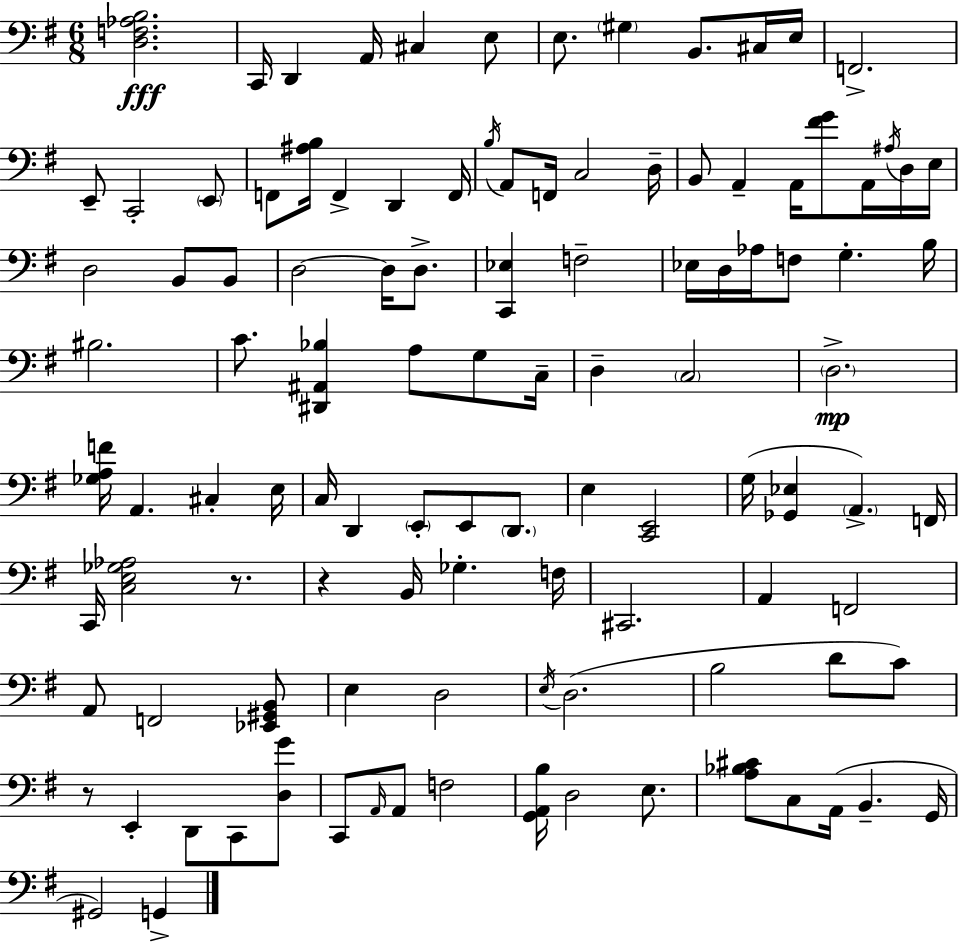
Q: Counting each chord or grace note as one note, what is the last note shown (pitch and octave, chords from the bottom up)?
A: G2